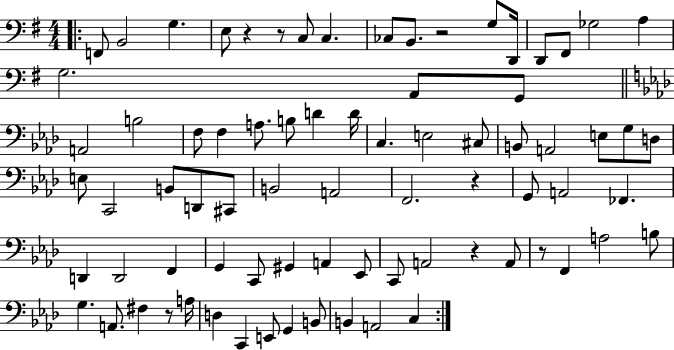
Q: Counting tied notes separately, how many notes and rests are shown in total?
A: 77